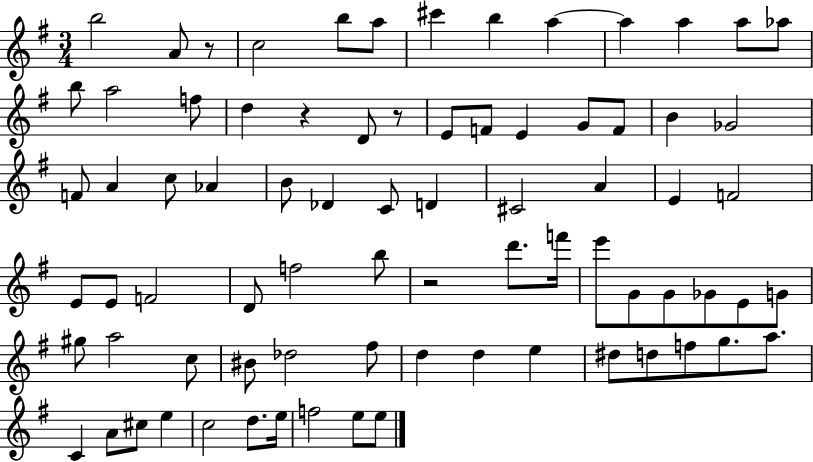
X:1
T:
M:3/4
L:1/8
K:G
b4 A z | c4 b a | ^c'2 b2 a2- | a2 a2 a _a |
b a4 =f | d2 z2 D z | E =F E2 G =F | B2 _G4 |
=F A2 c _A2 | B _D2 C =D2 | ^C4 A2 | E2 =F4 |
E E =F4 | D =f4 b | z4 d'3/2 =f'/2 | e' G G _G E =G |
^g a4 c | ^B _d4 f | d2 d2 e2 | ^d =d =f g3/2 a3/2 |
C2 A ^c e2 | c4 d3/2 e/2 | =f4 e e |]